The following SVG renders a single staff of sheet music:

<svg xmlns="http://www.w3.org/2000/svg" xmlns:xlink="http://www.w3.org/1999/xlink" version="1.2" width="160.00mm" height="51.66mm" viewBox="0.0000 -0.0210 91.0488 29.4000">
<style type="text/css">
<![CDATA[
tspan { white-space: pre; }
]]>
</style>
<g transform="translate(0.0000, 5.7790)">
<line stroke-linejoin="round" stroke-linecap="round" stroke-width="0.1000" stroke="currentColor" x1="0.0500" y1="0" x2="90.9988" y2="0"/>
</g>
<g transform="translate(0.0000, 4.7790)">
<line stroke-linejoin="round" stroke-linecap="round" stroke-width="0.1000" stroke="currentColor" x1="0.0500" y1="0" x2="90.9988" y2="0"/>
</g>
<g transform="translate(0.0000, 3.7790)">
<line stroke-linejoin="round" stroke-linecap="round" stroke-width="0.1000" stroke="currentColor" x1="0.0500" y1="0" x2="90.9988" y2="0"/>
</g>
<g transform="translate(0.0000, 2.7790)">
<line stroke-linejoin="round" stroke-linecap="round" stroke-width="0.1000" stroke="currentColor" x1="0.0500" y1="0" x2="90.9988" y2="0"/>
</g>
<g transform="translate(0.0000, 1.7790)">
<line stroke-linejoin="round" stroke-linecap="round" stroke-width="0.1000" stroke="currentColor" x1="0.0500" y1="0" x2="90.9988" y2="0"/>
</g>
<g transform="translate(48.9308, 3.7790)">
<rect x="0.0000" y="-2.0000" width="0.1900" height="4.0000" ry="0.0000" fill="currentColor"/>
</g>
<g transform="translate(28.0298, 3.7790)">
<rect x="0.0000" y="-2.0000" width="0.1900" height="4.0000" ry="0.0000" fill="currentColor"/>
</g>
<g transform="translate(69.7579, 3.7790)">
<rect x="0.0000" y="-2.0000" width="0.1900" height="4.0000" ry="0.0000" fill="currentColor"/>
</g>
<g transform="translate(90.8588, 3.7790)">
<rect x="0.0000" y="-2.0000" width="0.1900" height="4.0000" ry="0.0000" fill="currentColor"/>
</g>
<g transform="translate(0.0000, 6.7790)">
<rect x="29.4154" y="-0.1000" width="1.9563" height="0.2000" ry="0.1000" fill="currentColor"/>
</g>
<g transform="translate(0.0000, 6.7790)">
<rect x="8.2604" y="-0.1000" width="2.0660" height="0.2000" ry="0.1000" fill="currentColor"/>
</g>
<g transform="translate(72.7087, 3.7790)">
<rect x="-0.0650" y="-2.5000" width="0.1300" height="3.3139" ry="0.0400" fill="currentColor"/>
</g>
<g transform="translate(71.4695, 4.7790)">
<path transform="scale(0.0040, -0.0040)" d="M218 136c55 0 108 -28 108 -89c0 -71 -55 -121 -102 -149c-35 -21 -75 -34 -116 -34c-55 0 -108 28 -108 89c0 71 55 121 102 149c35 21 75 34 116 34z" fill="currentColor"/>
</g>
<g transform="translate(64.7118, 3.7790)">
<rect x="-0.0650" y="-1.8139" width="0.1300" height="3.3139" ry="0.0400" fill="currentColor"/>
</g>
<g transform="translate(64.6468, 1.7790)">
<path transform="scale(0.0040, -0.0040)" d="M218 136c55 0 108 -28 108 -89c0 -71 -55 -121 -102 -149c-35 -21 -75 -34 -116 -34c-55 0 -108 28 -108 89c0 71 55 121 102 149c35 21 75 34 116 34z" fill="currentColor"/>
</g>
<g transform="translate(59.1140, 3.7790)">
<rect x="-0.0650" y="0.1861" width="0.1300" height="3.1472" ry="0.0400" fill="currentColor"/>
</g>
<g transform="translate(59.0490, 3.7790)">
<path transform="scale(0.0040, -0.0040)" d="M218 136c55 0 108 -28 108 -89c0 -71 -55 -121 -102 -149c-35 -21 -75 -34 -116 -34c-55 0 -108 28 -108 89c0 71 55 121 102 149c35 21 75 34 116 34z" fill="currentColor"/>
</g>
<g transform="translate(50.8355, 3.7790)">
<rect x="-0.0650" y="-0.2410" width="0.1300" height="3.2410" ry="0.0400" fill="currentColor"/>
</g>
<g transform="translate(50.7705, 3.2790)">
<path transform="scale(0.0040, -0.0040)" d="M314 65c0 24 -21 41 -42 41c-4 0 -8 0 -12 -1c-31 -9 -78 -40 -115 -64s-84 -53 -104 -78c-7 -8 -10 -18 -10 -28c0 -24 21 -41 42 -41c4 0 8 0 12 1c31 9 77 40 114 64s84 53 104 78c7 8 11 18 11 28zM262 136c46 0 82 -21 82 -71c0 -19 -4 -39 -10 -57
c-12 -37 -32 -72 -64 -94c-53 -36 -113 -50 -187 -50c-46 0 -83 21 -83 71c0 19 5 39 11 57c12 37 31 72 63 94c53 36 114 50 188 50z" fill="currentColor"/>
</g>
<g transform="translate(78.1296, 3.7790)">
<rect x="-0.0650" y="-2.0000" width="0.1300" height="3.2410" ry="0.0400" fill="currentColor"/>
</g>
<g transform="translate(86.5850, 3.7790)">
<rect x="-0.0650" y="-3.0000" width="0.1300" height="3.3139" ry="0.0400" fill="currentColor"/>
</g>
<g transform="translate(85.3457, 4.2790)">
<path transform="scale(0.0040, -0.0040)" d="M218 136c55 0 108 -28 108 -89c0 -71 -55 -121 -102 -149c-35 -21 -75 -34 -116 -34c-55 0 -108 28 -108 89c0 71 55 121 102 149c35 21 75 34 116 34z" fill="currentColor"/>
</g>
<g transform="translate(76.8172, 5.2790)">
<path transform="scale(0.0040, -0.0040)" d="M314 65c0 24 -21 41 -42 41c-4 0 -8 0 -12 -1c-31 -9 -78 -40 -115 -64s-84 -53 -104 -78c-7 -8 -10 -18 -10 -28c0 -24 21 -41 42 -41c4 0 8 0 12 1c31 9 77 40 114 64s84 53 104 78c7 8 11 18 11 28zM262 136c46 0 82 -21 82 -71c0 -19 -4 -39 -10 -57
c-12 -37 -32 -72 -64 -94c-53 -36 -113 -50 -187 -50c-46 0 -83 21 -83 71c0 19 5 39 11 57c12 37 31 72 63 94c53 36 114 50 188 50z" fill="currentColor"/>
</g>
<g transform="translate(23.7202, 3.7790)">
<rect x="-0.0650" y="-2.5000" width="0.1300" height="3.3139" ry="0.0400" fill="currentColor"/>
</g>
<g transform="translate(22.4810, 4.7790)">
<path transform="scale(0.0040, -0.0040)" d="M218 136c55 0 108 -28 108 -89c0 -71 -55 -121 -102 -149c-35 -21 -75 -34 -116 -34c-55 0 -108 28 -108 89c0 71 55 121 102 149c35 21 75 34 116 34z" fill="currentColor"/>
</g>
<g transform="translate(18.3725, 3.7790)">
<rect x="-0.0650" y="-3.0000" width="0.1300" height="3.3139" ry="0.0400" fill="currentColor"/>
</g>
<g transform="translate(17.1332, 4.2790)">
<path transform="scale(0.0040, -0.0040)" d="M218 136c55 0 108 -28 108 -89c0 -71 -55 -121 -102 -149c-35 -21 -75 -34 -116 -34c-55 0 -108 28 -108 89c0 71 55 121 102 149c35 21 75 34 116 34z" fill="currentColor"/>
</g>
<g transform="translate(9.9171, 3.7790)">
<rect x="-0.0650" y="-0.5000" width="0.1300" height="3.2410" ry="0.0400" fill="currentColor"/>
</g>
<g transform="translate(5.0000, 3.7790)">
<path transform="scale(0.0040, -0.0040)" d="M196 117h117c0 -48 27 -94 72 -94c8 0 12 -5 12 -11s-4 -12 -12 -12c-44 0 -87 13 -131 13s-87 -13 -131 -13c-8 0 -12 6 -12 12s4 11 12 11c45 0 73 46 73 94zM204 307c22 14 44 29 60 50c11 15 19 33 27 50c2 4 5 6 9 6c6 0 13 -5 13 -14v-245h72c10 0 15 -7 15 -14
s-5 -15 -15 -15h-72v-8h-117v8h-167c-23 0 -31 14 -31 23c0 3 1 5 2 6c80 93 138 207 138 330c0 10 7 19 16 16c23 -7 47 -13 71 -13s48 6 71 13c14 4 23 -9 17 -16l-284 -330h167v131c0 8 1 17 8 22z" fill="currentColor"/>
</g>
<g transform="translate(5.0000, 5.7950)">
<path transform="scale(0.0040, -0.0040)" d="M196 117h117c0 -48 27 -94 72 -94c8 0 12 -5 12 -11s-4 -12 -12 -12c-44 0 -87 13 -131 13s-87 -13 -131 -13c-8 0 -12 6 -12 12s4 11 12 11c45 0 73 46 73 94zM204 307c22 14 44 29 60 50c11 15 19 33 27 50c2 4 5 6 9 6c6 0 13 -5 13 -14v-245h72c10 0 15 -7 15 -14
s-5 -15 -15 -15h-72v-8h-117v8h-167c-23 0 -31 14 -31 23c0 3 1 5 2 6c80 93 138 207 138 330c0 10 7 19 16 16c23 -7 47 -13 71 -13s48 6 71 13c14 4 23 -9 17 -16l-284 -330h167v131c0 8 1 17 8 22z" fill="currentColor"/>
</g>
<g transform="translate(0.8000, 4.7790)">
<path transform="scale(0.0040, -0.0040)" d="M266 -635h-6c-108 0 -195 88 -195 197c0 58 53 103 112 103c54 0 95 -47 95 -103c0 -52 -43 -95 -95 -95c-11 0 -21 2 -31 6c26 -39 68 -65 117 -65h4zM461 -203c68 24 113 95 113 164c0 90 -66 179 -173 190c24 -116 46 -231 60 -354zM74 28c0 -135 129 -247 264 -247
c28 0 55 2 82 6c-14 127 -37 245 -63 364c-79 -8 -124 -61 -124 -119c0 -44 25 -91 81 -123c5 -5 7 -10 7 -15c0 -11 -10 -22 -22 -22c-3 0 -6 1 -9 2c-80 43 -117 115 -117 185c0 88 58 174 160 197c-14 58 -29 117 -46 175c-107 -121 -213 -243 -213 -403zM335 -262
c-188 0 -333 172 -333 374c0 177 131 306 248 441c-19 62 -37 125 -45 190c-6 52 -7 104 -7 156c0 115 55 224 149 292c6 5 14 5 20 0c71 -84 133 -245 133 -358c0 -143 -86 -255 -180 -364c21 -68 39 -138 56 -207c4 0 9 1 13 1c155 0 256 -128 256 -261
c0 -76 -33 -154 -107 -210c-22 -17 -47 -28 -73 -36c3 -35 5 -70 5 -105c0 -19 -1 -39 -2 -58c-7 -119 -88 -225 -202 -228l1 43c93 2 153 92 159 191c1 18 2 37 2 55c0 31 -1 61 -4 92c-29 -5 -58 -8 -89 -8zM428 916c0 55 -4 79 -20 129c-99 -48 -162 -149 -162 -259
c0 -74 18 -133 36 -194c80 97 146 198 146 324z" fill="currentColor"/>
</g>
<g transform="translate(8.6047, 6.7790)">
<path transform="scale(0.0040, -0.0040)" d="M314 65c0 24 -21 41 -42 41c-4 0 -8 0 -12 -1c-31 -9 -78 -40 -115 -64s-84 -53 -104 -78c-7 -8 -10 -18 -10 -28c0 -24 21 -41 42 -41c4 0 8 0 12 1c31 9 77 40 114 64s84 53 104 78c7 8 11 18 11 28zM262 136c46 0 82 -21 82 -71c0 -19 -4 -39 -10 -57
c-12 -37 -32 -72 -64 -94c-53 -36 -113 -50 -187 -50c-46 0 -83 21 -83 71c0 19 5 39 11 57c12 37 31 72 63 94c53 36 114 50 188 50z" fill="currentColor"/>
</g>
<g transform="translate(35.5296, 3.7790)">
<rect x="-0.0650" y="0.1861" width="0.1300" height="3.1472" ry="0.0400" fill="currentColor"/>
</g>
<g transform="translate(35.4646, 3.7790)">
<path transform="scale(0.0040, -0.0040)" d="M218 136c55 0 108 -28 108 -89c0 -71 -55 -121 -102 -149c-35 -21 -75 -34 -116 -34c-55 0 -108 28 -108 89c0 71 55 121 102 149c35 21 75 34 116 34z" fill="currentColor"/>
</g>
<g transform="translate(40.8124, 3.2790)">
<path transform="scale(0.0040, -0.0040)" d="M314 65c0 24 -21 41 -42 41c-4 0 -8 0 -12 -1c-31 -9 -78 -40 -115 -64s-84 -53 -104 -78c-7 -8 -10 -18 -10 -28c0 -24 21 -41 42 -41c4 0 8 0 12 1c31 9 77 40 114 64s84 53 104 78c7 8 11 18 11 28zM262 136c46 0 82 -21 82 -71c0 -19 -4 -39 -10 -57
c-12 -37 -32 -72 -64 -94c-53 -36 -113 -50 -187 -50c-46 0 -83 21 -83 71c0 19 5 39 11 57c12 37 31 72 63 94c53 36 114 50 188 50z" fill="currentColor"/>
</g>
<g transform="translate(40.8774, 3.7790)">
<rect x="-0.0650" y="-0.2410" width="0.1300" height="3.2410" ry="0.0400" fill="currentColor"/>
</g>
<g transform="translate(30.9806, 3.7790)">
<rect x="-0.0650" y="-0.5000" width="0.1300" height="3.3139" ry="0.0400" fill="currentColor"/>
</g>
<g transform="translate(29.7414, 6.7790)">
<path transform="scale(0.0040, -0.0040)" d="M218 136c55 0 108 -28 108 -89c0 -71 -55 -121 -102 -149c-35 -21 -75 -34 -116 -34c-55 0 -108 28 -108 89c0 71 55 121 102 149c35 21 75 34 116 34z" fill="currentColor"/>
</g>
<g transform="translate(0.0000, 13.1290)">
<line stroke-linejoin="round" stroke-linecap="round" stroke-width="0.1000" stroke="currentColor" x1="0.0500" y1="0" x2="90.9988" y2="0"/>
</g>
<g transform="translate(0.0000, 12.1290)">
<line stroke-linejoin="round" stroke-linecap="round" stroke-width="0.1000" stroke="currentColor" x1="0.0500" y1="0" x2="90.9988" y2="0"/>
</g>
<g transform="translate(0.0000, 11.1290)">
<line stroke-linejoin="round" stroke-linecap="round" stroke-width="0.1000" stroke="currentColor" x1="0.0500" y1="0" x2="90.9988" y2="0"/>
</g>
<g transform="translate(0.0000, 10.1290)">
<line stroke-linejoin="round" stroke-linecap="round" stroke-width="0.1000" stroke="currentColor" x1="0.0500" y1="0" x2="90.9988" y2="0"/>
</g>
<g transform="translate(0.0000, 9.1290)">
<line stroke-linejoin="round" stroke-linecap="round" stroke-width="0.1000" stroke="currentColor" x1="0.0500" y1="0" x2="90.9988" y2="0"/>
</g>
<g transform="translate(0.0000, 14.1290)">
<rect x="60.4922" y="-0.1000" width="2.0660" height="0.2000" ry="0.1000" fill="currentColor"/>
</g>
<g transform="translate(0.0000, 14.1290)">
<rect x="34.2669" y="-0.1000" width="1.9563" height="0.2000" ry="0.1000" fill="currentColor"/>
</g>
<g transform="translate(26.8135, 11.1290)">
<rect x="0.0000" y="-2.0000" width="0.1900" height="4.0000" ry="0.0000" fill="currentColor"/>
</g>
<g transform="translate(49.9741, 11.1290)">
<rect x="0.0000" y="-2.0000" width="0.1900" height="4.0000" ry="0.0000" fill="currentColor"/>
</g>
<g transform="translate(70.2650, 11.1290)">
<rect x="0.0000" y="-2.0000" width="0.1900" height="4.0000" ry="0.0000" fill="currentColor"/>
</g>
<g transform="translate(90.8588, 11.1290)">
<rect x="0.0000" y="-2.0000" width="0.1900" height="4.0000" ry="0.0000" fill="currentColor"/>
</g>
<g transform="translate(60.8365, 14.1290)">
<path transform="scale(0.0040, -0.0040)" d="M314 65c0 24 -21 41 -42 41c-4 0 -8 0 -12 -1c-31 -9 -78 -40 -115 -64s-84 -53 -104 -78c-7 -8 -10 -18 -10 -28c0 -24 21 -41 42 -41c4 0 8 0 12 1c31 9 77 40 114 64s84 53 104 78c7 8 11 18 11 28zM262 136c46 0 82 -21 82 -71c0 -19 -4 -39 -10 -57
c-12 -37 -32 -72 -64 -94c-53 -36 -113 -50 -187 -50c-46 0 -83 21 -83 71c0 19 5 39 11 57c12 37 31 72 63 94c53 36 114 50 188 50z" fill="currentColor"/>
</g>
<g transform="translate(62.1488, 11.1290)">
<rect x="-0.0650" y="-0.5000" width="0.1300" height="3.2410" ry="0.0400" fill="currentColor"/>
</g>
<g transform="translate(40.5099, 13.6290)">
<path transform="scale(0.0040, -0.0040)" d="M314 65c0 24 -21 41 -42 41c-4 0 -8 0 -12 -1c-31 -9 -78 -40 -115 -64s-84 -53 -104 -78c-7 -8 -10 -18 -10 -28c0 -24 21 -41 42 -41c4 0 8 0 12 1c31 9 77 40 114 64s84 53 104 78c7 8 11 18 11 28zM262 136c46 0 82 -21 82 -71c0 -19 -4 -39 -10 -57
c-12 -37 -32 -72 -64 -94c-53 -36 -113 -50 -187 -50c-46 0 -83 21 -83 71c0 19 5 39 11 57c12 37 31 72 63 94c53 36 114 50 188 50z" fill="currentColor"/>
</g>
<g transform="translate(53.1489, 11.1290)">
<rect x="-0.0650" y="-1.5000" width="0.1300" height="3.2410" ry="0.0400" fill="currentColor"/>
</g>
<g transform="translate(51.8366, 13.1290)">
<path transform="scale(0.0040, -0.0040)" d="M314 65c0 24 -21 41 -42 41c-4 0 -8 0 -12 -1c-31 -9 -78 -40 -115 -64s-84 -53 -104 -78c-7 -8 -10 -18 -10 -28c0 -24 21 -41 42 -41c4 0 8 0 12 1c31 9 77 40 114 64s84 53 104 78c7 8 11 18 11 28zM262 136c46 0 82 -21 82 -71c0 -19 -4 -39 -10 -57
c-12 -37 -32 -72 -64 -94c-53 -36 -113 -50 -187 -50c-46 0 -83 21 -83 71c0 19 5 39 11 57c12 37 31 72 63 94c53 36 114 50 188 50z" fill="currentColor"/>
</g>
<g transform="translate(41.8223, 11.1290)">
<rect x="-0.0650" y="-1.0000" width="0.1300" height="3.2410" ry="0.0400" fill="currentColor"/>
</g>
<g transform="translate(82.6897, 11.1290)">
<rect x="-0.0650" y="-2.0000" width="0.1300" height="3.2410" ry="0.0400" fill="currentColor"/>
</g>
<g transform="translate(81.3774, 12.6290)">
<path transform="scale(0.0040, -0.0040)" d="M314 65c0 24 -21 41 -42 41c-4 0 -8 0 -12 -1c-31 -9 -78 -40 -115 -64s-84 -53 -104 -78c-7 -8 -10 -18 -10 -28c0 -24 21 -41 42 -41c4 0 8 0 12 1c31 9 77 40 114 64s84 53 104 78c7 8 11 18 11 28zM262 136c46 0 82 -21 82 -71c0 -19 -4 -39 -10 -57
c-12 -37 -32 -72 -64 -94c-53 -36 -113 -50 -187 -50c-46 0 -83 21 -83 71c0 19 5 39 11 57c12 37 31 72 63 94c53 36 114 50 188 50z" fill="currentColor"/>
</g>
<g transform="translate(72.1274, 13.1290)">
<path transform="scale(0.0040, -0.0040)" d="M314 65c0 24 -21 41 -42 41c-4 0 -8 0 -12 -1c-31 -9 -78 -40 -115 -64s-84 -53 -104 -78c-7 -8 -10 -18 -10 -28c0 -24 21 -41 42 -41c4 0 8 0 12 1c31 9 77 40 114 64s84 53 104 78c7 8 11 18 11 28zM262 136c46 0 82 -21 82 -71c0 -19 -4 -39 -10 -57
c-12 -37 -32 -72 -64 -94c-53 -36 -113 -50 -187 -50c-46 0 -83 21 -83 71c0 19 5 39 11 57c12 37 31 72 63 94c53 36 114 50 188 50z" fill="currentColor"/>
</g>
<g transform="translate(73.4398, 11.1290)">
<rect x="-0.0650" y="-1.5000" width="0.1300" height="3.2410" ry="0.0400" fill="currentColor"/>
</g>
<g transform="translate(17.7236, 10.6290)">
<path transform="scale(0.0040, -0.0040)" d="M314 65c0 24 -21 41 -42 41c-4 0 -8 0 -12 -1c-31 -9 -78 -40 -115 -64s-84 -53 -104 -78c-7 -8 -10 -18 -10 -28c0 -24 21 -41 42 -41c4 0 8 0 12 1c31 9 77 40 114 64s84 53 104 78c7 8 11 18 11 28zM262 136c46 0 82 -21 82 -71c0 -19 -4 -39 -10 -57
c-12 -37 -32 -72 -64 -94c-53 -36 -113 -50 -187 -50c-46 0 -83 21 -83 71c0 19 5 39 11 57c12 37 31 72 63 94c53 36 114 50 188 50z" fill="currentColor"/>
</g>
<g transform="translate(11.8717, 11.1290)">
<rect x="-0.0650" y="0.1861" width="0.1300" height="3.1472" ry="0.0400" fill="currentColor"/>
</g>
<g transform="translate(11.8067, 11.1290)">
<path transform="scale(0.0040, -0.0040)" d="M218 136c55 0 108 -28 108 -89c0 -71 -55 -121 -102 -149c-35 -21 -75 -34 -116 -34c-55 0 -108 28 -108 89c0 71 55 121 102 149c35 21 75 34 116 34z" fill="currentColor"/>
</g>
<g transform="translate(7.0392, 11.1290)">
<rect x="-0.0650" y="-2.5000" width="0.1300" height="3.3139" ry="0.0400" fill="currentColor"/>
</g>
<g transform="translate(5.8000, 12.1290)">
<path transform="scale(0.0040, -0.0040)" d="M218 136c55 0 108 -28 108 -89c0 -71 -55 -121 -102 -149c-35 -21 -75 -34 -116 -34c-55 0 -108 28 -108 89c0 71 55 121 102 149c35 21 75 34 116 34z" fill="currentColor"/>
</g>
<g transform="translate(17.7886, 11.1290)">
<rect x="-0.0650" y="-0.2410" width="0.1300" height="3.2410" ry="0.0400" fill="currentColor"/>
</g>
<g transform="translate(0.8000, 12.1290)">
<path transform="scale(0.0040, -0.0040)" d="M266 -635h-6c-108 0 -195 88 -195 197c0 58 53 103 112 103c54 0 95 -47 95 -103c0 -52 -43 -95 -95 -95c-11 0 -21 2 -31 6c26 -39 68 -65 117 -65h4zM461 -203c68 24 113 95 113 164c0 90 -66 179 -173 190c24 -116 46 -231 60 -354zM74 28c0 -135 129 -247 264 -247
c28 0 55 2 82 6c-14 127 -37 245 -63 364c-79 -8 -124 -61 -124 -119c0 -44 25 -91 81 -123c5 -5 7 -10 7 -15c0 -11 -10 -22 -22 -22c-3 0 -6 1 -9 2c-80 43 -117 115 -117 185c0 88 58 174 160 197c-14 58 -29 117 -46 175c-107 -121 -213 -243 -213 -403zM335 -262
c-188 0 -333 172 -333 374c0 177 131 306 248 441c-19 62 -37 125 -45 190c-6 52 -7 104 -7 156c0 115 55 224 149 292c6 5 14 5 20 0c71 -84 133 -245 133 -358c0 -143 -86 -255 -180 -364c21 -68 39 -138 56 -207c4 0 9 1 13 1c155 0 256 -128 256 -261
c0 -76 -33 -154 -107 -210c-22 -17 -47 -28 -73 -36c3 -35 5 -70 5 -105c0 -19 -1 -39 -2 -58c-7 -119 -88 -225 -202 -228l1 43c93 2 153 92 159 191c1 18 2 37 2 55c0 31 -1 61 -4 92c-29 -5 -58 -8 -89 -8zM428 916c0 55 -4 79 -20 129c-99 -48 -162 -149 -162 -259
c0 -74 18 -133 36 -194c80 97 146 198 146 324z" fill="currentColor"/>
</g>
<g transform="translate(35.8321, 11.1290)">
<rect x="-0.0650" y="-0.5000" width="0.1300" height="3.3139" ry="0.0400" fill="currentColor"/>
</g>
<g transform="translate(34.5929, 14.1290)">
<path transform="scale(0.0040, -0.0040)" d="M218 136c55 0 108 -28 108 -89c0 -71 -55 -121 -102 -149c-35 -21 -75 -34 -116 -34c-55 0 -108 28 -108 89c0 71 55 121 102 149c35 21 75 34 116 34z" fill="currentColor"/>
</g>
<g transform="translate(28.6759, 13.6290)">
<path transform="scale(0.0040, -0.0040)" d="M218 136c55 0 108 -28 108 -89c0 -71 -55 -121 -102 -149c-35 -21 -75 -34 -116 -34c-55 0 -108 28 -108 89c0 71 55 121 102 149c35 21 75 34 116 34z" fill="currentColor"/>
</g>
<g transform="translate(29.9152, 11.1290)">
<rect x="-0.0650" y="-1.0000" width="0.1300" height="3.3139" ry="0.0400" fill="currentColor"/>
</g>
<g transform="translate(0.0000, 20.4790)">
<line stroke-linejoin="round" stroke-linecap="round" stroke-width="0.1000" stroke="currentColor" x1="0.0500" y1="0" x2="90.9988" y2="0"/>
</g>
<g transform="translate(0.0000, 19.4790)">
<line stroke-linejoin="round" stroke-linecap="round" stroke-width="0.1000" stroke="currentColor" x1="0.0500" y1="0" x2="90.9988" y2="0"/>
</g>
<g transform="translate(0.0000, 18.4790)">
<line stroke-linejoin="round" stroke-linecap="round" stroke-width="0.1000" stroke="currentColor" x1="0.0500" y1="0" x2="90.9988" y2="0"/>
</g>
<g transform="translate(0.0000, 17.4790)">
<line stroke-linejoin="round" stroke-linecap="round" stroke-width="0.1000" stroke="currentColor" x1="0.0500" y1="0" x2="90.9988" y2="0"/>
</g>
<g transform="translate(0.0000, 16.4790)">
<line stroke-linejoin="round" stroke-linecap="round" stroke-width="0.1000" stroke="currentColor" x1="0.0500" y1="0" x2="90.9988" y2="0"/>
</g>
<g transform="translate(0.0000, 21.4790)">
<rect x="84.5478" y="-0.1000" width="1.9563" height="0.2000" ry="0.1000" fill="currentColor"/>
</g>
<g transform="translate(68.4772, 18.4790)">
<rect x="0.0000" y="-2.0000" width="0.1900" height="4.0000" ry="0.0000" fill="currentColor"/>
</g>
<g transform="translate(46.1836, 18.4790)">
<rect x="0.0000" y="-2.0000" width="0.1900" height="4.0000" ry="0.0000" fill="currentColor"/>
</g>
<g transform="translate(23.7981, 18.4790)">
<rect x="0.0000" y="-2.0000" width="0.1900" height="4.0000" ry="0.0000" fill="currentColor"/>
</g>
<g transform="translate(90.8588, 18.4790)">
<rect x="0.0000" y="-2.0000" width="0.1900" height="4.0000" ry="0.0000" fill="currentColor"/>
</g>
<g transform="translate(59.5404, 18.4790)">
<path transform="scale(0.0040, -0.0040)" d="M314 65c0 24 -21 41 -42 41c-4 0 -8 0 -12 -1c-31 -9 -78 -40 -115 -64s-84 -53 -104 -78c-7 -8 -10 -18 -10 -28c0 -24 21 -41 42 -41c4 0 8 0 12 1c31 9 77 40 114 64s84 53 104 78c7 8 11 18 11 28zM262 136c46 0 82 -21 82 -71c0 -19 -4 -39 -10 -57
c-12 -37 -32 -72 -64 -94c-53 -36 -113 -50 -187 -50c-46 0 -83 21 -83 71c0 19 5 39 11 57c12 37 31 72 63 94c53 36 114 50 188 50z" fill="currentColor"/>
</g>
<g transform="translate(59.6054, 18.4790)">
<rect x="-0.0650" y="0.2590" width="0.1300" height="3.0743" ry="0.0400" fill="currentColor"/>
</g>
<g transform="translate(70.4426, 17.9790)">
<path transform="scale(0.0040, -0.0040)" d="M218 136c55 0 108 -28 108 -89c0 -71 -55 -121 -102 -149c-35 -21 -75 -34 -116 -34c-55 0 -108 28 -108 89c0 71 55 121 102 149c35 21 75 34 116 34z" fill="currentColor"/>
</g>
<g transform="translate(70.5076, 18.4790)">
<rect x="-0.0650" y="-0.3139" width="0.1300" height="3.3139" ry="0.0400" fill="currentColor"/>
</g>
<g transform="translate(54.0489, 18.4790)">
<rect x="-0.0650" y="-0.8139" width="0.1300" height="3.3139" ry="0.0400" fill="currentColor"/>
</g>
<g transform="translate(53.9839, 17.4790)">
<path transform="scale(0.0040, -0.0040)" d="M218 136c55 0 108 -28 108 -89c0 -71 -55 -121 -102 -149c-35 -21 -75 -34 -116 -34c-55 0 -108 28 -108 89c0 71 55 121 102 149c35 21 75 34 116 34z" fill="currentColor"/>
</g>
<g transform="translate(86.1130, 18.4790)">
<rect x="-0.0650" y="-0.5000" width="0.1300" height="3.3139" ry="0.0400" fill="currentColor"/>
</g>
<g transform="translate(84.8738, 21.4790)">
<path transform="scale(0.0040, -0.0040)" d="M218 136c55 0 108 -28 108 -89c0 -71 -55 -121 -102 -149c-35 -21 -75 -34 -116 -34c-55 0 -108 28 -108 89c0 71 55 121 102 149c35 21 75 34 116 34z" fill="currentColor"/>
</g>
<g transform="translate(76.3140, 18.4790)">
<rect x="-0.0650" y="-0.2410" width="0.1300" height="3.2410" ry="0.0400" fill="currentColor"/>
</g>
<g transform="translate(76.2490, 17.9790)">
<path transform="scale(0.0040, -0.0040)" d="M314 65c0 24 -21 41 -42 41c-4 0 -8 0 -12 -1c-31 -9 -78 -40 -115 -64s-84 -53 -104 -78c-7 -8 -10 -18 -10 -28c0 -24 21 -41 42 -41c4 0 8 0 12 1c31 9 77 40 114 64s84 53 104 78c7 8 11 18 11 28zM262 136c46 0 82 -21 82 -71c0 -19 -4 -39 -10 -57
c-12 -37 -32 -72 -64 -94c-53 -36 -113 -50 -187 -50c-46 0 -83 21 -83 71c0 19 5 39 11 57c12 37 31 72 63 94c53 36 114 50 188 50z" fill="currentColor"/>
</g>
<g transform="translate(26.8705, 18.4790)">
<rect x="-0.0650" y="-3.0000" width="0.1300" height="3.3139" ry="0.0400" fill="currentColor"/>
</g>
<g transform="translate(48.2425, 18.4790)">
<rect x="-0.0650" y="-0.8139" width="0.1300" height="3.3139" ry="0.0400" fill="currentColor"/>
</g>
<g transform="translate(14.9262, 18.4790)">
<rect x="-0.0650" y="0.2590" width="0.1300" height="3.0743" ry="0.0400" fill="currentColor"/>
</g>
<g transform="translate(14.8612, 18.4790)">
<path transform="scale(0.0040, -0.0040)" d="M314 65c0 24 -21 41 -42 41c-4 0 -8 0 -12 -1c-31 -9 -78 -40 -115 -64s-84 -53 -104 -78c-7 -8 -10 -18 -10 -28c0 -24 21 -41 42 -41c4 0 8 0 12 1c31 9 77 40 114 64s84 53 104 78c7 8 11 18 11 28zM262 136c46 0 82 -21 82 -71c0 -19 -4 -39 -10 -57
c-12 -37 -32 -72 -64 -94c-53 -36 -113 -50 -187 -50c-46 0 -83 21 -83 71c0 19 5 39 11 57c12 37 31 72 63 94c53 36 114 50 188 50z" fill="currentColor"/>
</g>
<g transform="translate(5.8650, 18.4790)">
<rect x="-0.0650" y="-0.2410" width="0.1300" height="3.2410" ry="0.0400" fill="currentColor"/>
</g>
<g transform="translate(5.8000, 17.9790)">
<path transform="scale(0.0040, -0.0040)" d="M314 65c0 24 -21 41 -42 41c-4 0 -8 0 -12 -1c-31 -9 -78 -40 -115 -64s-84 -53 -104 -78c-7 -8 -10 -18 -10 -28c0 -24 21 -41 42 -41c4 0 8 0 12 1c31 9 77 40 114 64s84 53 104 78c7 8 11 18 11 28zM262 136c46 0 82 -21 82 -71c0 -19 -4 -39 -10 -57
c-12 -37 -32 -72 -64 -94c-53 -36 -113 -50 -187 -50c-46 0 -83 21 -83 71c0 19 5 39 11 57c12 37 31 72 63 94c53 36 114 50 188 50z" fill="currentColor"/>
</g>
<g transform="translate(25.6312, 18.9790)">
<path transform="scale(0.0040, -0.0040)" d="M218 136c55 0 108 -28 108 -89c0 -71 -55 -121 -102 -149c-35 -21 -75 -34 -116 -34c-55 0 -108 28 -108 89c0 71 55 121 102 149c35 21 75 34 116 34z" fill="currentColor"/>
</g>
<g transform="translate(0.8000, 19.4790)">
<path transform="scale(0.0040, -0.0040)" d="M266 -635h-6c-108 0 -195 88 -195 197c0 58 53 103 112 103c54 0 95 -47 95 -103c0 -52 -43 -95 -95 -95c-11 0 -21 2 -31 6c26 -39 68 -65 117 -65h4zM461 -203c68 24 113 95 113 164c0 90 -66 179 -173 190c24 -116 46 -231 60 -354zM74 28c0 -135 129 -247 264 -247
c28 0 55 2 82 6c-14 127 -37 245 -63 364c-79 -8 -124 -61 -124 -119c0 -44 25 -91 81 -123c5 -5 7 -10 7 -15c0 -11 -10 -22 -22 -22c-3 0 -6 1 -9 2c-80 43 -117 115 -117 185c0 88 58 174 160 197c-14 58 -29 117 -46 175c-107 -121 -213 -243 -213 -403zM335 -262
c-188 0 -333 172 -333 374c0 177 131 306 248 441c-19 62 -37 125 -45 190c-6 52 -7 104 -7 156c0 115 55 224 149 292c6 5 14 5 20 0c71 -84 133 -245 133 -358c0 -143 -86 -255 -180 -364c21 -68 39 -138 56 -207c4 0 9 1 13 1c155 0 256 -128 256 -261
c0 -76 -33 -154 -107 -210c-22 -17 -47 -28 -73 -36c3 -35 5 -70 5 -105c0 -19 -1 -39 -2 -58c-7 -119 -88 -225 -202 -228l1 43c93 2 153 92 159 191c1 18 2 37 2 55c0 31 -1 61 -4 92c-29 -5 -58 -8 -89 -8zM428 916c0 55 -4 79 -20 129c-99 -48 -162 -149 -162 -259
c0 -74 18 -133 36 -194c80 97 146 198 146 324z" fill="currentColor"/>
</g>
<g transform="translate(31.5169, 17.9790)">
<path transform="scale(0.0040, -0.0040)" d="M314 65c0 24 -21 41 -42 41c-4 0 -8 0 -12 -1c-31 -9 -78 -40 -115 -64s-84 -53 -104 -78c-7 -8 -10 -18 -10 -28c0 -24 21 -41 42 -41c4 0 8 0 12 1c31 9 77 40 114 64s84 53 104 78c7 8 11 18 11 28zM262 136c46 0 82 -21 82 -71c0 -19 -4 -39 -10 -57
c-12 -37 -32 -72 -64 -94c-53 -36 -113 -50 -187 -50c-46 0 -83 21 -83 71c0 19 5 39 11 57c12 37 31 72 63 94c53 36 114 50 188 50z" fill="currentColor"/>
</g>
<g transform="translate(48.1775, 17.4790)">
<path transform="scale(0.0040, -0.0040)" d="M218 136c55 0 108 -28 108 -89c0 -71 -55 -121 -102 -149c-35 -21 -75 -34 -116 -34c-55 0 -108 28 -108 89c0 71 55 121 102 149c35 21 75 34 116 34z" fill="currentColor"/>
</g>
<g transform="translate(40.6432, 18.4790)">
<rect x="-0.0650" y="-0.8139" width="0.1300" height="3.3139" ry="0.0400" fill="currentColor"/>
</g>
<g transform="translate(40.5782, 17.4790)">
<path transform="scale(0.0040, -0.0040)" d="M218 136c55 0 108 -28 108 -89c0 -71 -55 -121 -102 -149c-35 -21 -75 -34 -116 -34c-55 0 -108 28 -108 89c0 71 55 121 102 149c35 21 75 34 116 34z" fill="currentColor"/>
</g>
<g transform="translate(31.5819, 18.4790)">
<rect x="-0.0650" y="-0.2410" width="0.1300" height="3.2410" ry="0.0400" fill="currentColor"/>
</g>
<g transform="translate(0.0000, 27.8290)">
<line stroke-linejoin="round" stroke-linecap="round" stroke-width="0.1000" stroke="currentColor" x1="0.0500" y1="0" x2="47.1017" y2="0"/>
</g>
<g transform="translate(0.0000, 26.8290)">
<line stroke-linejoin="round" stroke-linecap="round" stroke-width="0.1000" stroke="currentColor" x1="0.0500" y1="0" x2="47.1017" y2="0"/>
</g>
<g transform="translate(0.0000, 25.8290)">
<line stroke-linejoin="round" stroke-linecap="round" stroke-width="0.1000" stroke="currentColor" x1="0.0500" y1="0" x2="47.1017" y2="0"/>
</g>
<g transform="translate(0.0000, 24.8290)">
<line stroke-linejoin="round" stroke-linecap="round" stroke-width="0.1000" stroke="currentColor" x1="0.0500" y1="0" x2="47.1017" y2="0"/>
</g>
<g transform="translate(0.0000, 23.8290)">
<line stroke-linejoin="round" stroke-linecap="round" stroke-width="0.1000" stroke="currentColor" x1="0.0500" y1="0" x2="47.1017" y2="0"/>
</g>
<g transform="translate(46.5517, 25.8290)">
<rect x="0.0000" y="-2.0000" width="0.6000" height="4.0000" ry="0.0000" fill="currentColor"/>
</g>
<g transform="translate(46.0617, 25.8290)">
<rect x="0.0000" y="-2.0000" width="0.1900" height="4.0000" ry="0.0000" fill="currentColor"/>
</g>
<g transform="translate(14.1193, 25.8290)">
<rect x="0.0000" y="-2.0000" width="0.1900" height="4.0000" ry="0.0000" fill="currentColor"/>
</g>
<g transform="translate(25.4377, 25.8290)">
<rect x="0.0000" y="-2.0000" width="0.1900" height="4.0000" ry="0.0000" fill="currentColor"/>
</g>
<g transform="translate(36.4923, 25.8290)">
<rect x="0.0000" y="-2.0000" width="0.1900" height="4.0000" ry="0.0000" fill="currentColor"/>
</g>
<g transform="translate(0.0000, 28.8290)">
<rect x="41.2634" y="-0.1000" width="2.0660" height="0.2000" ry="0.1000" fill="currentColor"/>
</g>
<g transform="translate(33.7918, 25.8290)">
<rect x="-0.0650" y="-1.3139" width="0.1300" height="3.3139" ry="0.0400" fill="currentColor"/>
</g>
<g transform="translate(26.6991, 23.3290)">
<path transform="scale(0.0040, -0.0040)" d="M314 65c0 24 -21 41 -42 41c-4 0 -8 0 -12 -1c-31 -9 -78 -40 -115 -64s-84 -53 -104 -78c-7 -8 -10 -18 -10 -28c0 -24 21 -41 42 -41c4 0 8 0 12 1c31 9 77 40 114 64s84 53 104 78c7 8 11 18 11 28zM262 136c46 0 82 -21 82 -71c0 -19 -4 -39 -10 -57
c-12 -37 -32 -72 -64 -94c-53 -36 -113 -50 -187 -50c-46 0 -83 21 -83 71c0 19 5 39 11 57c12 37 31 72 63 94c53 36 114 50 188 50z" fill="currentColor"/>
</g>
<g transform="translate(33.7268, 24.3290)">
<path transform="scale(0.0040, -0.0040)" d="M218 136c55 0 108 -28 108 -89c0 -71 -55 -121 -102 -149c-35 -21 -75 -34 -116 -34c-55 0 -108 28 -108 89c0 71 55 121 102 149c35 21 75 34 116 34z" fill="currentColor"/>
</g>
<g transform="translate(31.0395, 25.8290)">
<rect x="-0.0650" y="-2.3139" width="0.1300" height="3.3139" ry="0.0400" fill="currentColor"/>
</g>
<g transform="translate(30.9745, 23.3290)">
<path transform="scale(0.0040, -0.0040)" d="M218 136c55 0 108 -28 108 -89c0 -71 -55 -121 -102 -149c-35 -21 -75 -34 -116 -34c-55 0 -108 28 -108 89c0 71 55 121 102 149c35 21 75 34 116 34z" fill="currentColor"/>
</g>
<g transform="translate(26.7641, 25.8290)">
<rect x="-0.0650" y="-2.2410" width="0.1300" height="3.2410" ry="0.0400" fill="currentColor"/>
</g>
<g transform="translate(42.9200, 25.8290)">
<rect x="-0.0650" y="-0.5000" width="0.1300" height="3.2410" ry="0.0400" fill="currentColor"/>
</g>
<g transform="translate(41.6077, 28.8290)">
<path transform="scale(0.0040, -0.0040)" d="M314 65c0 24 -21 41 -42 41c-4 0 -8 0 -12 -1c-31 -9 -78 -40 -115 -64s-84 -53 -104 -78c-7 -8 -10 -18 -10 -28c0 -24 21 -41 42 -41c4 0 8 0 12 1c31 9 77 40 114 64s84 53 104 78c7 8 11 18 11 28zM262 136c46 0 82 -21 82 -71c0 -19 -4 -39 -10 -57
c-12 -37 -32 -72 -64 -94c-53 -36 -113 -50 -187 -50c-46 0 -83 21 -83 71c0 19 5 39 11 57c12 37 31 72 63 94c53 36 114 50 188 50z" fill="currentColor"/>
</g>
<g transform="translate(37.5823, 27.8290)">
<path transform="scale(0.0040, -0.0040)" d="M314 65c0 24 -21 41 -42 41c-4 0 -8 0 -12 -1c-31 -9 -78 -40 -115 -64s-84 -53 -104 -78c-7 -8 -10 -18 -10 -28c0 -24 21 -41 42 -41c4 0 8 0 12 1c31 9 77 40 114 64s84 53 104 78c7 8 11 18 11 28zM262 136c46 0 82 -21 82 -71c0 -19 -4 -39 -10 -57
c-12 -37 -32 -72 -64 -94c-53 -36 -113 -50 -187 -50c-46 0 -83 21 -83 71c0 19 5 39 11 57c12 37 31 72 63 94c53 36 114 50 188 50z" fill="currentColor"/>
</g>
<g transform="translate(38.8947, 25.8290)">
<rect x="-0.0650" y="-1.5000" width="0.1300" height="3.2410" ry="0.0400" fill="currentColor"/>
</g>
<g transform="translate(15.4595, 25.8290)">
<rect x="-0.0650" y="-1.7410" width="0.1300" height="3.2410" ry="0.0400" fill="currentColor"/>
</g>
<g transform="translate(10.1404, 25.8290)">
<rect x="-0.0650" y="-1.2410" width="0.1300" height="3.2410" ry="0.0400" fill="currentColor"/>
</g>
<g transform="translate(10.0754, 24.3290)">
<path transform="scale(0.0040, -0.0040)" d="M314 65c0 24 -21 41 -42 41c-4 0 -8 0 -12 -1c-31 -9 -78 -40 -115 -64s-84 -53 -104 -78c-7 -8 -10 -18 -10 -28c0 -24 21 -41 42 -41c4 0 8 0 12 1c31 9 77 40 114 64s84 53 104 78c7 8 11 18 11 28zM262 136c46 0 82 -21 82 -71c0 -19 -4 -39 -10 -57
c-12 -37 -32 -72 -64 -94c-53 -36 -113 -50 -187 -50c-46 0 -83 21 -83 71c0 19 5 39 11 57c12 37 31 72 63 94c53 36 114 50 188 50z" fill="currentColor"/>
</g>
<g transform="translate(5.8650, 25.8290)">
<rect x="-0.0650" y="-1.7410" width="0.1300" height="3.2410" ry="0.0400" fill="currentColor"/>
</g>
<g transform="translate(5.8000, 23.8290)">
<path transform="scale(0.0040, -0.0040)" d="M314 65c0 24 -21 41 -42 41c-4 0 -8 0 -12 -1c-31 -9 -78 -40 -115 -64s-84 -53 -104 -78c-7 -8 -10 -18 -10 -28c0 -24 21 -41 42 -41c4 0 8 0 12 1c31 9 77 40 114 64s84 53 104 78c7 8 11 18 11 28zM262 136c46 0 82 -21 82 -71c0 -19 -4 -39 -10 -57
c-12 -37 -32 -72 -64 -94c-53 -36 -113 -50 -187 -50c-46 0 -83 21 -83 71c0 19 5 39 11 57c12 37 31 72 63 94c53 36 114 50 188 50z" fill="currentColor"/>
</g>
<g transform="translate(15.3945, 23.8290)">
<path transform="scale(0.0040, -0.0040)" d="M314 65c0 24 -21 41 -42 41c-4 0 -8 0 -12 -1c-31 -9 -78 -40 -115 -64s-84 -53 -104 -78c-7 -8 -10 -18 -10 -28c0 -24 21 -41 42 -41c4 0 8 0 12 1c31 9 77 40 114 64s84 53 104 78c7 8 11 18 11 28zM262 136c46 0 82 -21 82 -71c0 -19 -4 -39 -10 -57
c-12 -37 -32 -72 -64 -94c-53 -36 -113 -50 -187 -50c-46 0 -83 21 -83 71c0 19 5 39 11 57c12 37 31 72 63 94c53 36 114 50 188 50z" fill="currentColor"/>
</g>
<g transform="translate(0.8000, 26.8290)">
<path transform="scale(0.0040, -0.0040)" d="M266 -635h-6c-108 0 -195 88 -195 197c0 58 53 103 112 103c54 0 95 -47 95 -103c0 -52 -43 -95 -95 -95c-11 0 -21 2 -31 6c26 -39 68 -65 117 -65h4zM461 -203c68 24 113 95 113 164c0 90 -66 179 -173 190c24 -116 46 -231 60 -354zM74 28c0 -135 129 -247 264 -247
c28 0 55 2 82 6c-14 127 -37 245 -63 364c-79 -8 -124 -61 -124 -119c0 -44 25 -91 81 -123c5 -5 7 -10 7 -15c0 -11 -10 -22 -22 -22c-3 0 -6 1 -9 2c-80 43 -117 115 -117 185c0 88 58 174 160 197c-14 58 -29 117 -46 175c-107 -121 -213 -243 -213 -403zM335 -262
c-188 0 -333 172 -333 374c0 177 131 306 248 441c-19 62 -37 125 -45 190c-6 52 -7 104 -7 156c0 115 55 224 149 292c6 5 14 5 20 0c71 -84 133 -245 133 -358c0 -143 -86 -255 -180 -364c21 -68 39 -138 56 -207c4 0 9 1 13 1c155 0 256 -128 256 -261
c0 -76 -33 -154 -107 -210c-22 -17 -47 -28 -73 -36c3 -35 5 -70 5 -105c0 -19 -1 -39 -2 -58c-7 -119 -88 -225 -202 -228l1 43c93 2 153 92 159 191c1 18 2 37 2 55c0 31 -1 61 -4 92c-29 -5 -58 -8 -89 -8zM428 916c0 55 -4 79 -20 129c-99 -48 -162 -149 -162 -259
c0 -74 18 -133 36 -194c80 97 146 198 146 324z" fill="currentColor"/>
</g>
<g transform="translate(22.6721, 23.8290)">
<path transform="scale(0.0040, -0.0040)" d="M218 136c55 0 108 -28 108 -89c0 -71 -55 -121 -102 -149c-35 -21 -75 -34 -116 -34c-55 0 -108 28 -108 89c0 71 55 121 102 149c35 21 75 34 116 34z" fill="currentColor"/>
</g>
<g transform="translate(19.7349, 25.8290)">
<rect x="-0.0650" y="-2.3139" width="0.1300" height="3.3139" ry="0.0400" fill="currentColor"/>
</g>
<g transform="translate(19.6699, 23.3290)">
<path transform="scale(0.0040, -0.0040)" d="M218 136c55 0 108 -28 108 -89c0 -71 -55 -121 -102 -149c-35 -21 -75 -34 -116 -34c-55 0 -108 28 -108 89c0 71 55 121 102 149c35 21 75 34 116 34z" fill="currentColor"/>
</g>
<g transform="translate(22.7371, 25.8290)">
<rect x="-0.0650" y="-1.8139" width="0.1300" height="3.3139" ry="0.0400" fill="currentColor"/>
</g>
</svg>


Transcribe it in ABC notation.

X:1
T:
M:4/4
L:1/8
K:C
C4 A2 G2 | C2 B2 c4 | c4 B2 f2 | G2 F4 A2 |
G2 B2 c4 | D2 C2 D4 | E4 C4 | E4 F4 |
c4 B4 | A2 c4 d2 | d2 d2 B4 | c2 c4 C2 |
f4 e4 | f4 g2 f2 | g4 g2 e2 | E4 C4 |]